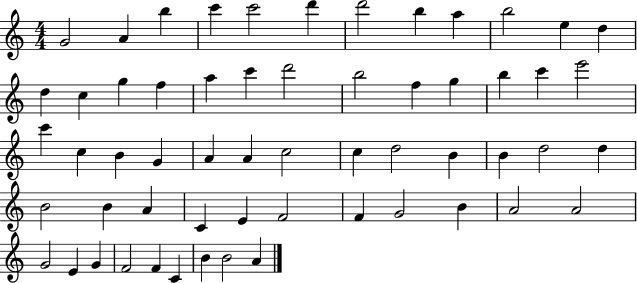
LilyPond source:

{
  \clef treble
  \numericTimeSignature
  \time 4/4
  \key c \major
  g'2 a'4 b''4 | c'''4 c'''2 d'''4 | d'''2 b''4 a''4 | b''2 e''4 d''4 | \break d''4 c''4 g''4 f''4 | a''4 c'''4 d'''2 | b''2 f''4 g''4 | b''4 c'''4 e'''2 | \break c'''4 c''4 b'4 g'4 | a'4 a'4 c''2 | c''4 d''2 b'4 | b'4 d''2 d''4 | \break b'2 b'4 a'4 | c'4 e'4 f'2 | f'4 g'2 b'4 | a'2 a'2 | \break g'2 e'4 g'4 | f'2 f'4 c'4 | b'4 b'2 a'4 | \bar "|."
}